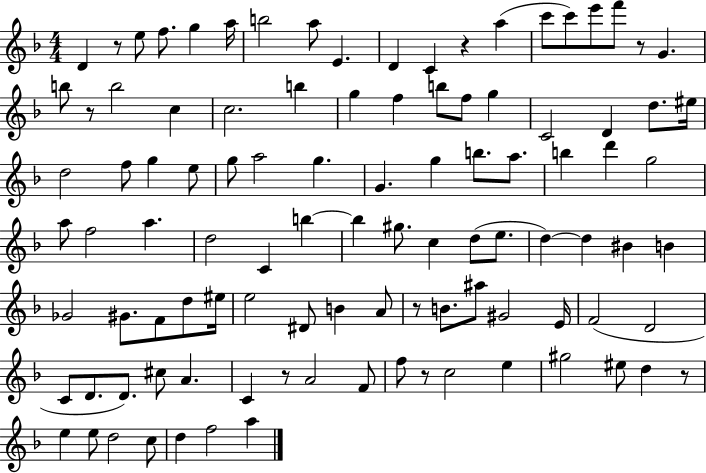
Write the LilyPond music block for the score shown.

{
  \clef treble
  \numericTimeSignature
  \time 4/4
  \key f \major
  d'4 r8 e''8 f''8. g''4 a''16 | b''2 a''8 e'4. | d'4 c'4 r4 a''4( | c'''8 c'''8) e'''8 f'''8 r8 g'4. | \break b''8 r8 b''2 c''4 | c''2. b''4 | g''4 f''4 b''8 f''8 g''4 | c'2 d'4 d''8. eis''16 | \break d''2 f''8 g''4 e''8 | g''8 a''2 g''4. | g'4. g''4 b''8. a''8. | b''4 d'''4 g''2 | \break a''8 f''2 a''4. | d''2 c'4 b''4~ | b''4 gis''8. c''4 d''8( e''8. | d''4~) d''4 bis'4 b'4 | \break ges'2 gis'8. f'8 d''8 eis''16 | e''2 dis'8 b'4 a'8 | r8 b'8. ais''8 gis'2 e'16 | f'2( d'2 | \break c'8 d'8. d'8.) cis''8 a'4. | c'4 r8 a'2 f'8 | f''8 r8 c''2 e''4 | gis''2 eis''8 d''4 r8 | \break e''4 e''8 d''2 c''8 | d''4 f''2 a''4 | \bar "|."
}